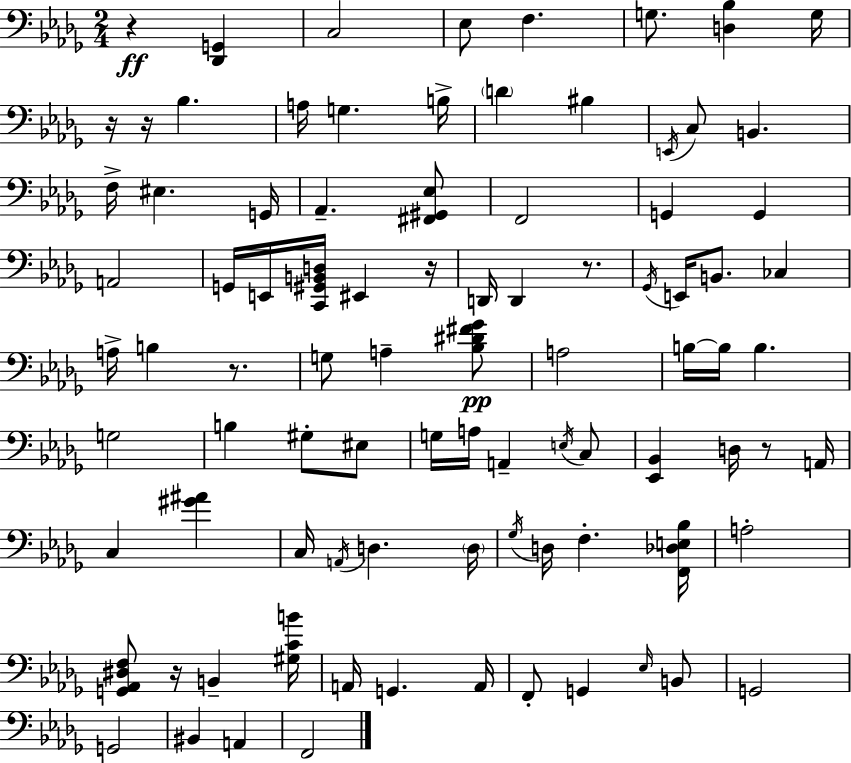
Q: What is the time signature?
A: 2/4